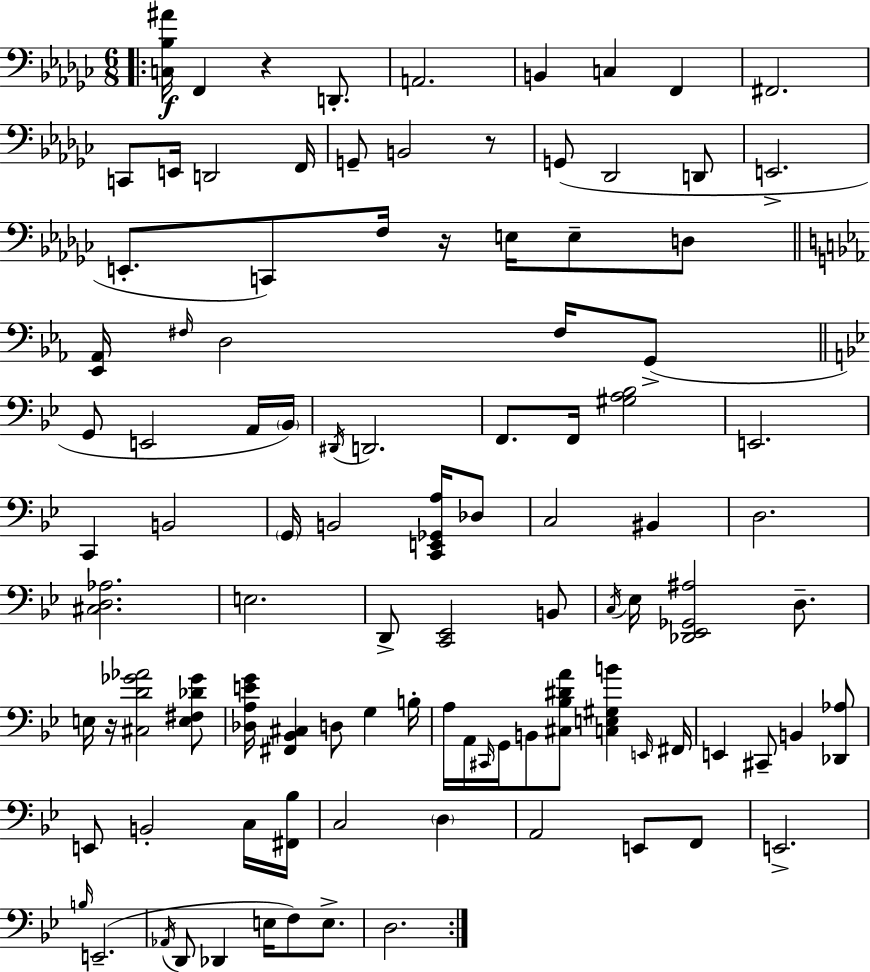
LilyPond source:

{
  \clef bass
  \numericTimeSignature
  \time 6/8
  \key ees \minor
  \repeat volta 2 { \bar ".|:" <c bes ais'>16\f f,4 r4 d,8.-. | a,2. | b,4 c4 f,4 | fis,2. | \break c,8 e,16 d,2 f,16 | g,8-- b,2 r8 | g,8( des,2 d,8 | e,2.-> | \break e,8.-. c,8) f16 r16 e16 e8-- d8 | \bar "||" \break \key ees \major <ees, aes,>16 \grace { fis16 } d2 fis16 g,8->( | \bar "||" \break \key g \minor g,8 e,2 a,16 \parenthesize bes,16) | \acciaccatura { dis,16 } d,2. | f,8. f,16 <gis a bes>2 | e,2. | \break c,4 b,2 | \parenthesize g,16 b,2 <c, e, ges, a>16 des8 | c2 bis,4 | d2. | \break <cis d aes>2. | e2. | d,8-> <c, ees,>2 b,8 | \acciaccatura { c16 } ees16 <des, ees, ges, ais>2 d8.-- | \break e16 r16 <cis d' ges' aes'>2 <e fis des' ges'>8 | <des a e' g'>16 <fis, bes, cis>4 d8 g4 b16-. | a16 a,16 \grace { cis,16 } g,16 b,8 <cis bes dis' a'>8 <c e gis b'>4 \grace { e,16 } fis,16 | e,4 cis,8-- b,4 <des, aes>8 | \break e,8 b,2-. c16 <fis, bes>16 | c2 \parenthesize d4 | a,2 e,8 f,8 | e,2.-> | \break \grace { b16 } e,2.--( | \acciaccatura { aes,16 } d,8 des,4 e16 f8) e8.-> | d2. | }
}